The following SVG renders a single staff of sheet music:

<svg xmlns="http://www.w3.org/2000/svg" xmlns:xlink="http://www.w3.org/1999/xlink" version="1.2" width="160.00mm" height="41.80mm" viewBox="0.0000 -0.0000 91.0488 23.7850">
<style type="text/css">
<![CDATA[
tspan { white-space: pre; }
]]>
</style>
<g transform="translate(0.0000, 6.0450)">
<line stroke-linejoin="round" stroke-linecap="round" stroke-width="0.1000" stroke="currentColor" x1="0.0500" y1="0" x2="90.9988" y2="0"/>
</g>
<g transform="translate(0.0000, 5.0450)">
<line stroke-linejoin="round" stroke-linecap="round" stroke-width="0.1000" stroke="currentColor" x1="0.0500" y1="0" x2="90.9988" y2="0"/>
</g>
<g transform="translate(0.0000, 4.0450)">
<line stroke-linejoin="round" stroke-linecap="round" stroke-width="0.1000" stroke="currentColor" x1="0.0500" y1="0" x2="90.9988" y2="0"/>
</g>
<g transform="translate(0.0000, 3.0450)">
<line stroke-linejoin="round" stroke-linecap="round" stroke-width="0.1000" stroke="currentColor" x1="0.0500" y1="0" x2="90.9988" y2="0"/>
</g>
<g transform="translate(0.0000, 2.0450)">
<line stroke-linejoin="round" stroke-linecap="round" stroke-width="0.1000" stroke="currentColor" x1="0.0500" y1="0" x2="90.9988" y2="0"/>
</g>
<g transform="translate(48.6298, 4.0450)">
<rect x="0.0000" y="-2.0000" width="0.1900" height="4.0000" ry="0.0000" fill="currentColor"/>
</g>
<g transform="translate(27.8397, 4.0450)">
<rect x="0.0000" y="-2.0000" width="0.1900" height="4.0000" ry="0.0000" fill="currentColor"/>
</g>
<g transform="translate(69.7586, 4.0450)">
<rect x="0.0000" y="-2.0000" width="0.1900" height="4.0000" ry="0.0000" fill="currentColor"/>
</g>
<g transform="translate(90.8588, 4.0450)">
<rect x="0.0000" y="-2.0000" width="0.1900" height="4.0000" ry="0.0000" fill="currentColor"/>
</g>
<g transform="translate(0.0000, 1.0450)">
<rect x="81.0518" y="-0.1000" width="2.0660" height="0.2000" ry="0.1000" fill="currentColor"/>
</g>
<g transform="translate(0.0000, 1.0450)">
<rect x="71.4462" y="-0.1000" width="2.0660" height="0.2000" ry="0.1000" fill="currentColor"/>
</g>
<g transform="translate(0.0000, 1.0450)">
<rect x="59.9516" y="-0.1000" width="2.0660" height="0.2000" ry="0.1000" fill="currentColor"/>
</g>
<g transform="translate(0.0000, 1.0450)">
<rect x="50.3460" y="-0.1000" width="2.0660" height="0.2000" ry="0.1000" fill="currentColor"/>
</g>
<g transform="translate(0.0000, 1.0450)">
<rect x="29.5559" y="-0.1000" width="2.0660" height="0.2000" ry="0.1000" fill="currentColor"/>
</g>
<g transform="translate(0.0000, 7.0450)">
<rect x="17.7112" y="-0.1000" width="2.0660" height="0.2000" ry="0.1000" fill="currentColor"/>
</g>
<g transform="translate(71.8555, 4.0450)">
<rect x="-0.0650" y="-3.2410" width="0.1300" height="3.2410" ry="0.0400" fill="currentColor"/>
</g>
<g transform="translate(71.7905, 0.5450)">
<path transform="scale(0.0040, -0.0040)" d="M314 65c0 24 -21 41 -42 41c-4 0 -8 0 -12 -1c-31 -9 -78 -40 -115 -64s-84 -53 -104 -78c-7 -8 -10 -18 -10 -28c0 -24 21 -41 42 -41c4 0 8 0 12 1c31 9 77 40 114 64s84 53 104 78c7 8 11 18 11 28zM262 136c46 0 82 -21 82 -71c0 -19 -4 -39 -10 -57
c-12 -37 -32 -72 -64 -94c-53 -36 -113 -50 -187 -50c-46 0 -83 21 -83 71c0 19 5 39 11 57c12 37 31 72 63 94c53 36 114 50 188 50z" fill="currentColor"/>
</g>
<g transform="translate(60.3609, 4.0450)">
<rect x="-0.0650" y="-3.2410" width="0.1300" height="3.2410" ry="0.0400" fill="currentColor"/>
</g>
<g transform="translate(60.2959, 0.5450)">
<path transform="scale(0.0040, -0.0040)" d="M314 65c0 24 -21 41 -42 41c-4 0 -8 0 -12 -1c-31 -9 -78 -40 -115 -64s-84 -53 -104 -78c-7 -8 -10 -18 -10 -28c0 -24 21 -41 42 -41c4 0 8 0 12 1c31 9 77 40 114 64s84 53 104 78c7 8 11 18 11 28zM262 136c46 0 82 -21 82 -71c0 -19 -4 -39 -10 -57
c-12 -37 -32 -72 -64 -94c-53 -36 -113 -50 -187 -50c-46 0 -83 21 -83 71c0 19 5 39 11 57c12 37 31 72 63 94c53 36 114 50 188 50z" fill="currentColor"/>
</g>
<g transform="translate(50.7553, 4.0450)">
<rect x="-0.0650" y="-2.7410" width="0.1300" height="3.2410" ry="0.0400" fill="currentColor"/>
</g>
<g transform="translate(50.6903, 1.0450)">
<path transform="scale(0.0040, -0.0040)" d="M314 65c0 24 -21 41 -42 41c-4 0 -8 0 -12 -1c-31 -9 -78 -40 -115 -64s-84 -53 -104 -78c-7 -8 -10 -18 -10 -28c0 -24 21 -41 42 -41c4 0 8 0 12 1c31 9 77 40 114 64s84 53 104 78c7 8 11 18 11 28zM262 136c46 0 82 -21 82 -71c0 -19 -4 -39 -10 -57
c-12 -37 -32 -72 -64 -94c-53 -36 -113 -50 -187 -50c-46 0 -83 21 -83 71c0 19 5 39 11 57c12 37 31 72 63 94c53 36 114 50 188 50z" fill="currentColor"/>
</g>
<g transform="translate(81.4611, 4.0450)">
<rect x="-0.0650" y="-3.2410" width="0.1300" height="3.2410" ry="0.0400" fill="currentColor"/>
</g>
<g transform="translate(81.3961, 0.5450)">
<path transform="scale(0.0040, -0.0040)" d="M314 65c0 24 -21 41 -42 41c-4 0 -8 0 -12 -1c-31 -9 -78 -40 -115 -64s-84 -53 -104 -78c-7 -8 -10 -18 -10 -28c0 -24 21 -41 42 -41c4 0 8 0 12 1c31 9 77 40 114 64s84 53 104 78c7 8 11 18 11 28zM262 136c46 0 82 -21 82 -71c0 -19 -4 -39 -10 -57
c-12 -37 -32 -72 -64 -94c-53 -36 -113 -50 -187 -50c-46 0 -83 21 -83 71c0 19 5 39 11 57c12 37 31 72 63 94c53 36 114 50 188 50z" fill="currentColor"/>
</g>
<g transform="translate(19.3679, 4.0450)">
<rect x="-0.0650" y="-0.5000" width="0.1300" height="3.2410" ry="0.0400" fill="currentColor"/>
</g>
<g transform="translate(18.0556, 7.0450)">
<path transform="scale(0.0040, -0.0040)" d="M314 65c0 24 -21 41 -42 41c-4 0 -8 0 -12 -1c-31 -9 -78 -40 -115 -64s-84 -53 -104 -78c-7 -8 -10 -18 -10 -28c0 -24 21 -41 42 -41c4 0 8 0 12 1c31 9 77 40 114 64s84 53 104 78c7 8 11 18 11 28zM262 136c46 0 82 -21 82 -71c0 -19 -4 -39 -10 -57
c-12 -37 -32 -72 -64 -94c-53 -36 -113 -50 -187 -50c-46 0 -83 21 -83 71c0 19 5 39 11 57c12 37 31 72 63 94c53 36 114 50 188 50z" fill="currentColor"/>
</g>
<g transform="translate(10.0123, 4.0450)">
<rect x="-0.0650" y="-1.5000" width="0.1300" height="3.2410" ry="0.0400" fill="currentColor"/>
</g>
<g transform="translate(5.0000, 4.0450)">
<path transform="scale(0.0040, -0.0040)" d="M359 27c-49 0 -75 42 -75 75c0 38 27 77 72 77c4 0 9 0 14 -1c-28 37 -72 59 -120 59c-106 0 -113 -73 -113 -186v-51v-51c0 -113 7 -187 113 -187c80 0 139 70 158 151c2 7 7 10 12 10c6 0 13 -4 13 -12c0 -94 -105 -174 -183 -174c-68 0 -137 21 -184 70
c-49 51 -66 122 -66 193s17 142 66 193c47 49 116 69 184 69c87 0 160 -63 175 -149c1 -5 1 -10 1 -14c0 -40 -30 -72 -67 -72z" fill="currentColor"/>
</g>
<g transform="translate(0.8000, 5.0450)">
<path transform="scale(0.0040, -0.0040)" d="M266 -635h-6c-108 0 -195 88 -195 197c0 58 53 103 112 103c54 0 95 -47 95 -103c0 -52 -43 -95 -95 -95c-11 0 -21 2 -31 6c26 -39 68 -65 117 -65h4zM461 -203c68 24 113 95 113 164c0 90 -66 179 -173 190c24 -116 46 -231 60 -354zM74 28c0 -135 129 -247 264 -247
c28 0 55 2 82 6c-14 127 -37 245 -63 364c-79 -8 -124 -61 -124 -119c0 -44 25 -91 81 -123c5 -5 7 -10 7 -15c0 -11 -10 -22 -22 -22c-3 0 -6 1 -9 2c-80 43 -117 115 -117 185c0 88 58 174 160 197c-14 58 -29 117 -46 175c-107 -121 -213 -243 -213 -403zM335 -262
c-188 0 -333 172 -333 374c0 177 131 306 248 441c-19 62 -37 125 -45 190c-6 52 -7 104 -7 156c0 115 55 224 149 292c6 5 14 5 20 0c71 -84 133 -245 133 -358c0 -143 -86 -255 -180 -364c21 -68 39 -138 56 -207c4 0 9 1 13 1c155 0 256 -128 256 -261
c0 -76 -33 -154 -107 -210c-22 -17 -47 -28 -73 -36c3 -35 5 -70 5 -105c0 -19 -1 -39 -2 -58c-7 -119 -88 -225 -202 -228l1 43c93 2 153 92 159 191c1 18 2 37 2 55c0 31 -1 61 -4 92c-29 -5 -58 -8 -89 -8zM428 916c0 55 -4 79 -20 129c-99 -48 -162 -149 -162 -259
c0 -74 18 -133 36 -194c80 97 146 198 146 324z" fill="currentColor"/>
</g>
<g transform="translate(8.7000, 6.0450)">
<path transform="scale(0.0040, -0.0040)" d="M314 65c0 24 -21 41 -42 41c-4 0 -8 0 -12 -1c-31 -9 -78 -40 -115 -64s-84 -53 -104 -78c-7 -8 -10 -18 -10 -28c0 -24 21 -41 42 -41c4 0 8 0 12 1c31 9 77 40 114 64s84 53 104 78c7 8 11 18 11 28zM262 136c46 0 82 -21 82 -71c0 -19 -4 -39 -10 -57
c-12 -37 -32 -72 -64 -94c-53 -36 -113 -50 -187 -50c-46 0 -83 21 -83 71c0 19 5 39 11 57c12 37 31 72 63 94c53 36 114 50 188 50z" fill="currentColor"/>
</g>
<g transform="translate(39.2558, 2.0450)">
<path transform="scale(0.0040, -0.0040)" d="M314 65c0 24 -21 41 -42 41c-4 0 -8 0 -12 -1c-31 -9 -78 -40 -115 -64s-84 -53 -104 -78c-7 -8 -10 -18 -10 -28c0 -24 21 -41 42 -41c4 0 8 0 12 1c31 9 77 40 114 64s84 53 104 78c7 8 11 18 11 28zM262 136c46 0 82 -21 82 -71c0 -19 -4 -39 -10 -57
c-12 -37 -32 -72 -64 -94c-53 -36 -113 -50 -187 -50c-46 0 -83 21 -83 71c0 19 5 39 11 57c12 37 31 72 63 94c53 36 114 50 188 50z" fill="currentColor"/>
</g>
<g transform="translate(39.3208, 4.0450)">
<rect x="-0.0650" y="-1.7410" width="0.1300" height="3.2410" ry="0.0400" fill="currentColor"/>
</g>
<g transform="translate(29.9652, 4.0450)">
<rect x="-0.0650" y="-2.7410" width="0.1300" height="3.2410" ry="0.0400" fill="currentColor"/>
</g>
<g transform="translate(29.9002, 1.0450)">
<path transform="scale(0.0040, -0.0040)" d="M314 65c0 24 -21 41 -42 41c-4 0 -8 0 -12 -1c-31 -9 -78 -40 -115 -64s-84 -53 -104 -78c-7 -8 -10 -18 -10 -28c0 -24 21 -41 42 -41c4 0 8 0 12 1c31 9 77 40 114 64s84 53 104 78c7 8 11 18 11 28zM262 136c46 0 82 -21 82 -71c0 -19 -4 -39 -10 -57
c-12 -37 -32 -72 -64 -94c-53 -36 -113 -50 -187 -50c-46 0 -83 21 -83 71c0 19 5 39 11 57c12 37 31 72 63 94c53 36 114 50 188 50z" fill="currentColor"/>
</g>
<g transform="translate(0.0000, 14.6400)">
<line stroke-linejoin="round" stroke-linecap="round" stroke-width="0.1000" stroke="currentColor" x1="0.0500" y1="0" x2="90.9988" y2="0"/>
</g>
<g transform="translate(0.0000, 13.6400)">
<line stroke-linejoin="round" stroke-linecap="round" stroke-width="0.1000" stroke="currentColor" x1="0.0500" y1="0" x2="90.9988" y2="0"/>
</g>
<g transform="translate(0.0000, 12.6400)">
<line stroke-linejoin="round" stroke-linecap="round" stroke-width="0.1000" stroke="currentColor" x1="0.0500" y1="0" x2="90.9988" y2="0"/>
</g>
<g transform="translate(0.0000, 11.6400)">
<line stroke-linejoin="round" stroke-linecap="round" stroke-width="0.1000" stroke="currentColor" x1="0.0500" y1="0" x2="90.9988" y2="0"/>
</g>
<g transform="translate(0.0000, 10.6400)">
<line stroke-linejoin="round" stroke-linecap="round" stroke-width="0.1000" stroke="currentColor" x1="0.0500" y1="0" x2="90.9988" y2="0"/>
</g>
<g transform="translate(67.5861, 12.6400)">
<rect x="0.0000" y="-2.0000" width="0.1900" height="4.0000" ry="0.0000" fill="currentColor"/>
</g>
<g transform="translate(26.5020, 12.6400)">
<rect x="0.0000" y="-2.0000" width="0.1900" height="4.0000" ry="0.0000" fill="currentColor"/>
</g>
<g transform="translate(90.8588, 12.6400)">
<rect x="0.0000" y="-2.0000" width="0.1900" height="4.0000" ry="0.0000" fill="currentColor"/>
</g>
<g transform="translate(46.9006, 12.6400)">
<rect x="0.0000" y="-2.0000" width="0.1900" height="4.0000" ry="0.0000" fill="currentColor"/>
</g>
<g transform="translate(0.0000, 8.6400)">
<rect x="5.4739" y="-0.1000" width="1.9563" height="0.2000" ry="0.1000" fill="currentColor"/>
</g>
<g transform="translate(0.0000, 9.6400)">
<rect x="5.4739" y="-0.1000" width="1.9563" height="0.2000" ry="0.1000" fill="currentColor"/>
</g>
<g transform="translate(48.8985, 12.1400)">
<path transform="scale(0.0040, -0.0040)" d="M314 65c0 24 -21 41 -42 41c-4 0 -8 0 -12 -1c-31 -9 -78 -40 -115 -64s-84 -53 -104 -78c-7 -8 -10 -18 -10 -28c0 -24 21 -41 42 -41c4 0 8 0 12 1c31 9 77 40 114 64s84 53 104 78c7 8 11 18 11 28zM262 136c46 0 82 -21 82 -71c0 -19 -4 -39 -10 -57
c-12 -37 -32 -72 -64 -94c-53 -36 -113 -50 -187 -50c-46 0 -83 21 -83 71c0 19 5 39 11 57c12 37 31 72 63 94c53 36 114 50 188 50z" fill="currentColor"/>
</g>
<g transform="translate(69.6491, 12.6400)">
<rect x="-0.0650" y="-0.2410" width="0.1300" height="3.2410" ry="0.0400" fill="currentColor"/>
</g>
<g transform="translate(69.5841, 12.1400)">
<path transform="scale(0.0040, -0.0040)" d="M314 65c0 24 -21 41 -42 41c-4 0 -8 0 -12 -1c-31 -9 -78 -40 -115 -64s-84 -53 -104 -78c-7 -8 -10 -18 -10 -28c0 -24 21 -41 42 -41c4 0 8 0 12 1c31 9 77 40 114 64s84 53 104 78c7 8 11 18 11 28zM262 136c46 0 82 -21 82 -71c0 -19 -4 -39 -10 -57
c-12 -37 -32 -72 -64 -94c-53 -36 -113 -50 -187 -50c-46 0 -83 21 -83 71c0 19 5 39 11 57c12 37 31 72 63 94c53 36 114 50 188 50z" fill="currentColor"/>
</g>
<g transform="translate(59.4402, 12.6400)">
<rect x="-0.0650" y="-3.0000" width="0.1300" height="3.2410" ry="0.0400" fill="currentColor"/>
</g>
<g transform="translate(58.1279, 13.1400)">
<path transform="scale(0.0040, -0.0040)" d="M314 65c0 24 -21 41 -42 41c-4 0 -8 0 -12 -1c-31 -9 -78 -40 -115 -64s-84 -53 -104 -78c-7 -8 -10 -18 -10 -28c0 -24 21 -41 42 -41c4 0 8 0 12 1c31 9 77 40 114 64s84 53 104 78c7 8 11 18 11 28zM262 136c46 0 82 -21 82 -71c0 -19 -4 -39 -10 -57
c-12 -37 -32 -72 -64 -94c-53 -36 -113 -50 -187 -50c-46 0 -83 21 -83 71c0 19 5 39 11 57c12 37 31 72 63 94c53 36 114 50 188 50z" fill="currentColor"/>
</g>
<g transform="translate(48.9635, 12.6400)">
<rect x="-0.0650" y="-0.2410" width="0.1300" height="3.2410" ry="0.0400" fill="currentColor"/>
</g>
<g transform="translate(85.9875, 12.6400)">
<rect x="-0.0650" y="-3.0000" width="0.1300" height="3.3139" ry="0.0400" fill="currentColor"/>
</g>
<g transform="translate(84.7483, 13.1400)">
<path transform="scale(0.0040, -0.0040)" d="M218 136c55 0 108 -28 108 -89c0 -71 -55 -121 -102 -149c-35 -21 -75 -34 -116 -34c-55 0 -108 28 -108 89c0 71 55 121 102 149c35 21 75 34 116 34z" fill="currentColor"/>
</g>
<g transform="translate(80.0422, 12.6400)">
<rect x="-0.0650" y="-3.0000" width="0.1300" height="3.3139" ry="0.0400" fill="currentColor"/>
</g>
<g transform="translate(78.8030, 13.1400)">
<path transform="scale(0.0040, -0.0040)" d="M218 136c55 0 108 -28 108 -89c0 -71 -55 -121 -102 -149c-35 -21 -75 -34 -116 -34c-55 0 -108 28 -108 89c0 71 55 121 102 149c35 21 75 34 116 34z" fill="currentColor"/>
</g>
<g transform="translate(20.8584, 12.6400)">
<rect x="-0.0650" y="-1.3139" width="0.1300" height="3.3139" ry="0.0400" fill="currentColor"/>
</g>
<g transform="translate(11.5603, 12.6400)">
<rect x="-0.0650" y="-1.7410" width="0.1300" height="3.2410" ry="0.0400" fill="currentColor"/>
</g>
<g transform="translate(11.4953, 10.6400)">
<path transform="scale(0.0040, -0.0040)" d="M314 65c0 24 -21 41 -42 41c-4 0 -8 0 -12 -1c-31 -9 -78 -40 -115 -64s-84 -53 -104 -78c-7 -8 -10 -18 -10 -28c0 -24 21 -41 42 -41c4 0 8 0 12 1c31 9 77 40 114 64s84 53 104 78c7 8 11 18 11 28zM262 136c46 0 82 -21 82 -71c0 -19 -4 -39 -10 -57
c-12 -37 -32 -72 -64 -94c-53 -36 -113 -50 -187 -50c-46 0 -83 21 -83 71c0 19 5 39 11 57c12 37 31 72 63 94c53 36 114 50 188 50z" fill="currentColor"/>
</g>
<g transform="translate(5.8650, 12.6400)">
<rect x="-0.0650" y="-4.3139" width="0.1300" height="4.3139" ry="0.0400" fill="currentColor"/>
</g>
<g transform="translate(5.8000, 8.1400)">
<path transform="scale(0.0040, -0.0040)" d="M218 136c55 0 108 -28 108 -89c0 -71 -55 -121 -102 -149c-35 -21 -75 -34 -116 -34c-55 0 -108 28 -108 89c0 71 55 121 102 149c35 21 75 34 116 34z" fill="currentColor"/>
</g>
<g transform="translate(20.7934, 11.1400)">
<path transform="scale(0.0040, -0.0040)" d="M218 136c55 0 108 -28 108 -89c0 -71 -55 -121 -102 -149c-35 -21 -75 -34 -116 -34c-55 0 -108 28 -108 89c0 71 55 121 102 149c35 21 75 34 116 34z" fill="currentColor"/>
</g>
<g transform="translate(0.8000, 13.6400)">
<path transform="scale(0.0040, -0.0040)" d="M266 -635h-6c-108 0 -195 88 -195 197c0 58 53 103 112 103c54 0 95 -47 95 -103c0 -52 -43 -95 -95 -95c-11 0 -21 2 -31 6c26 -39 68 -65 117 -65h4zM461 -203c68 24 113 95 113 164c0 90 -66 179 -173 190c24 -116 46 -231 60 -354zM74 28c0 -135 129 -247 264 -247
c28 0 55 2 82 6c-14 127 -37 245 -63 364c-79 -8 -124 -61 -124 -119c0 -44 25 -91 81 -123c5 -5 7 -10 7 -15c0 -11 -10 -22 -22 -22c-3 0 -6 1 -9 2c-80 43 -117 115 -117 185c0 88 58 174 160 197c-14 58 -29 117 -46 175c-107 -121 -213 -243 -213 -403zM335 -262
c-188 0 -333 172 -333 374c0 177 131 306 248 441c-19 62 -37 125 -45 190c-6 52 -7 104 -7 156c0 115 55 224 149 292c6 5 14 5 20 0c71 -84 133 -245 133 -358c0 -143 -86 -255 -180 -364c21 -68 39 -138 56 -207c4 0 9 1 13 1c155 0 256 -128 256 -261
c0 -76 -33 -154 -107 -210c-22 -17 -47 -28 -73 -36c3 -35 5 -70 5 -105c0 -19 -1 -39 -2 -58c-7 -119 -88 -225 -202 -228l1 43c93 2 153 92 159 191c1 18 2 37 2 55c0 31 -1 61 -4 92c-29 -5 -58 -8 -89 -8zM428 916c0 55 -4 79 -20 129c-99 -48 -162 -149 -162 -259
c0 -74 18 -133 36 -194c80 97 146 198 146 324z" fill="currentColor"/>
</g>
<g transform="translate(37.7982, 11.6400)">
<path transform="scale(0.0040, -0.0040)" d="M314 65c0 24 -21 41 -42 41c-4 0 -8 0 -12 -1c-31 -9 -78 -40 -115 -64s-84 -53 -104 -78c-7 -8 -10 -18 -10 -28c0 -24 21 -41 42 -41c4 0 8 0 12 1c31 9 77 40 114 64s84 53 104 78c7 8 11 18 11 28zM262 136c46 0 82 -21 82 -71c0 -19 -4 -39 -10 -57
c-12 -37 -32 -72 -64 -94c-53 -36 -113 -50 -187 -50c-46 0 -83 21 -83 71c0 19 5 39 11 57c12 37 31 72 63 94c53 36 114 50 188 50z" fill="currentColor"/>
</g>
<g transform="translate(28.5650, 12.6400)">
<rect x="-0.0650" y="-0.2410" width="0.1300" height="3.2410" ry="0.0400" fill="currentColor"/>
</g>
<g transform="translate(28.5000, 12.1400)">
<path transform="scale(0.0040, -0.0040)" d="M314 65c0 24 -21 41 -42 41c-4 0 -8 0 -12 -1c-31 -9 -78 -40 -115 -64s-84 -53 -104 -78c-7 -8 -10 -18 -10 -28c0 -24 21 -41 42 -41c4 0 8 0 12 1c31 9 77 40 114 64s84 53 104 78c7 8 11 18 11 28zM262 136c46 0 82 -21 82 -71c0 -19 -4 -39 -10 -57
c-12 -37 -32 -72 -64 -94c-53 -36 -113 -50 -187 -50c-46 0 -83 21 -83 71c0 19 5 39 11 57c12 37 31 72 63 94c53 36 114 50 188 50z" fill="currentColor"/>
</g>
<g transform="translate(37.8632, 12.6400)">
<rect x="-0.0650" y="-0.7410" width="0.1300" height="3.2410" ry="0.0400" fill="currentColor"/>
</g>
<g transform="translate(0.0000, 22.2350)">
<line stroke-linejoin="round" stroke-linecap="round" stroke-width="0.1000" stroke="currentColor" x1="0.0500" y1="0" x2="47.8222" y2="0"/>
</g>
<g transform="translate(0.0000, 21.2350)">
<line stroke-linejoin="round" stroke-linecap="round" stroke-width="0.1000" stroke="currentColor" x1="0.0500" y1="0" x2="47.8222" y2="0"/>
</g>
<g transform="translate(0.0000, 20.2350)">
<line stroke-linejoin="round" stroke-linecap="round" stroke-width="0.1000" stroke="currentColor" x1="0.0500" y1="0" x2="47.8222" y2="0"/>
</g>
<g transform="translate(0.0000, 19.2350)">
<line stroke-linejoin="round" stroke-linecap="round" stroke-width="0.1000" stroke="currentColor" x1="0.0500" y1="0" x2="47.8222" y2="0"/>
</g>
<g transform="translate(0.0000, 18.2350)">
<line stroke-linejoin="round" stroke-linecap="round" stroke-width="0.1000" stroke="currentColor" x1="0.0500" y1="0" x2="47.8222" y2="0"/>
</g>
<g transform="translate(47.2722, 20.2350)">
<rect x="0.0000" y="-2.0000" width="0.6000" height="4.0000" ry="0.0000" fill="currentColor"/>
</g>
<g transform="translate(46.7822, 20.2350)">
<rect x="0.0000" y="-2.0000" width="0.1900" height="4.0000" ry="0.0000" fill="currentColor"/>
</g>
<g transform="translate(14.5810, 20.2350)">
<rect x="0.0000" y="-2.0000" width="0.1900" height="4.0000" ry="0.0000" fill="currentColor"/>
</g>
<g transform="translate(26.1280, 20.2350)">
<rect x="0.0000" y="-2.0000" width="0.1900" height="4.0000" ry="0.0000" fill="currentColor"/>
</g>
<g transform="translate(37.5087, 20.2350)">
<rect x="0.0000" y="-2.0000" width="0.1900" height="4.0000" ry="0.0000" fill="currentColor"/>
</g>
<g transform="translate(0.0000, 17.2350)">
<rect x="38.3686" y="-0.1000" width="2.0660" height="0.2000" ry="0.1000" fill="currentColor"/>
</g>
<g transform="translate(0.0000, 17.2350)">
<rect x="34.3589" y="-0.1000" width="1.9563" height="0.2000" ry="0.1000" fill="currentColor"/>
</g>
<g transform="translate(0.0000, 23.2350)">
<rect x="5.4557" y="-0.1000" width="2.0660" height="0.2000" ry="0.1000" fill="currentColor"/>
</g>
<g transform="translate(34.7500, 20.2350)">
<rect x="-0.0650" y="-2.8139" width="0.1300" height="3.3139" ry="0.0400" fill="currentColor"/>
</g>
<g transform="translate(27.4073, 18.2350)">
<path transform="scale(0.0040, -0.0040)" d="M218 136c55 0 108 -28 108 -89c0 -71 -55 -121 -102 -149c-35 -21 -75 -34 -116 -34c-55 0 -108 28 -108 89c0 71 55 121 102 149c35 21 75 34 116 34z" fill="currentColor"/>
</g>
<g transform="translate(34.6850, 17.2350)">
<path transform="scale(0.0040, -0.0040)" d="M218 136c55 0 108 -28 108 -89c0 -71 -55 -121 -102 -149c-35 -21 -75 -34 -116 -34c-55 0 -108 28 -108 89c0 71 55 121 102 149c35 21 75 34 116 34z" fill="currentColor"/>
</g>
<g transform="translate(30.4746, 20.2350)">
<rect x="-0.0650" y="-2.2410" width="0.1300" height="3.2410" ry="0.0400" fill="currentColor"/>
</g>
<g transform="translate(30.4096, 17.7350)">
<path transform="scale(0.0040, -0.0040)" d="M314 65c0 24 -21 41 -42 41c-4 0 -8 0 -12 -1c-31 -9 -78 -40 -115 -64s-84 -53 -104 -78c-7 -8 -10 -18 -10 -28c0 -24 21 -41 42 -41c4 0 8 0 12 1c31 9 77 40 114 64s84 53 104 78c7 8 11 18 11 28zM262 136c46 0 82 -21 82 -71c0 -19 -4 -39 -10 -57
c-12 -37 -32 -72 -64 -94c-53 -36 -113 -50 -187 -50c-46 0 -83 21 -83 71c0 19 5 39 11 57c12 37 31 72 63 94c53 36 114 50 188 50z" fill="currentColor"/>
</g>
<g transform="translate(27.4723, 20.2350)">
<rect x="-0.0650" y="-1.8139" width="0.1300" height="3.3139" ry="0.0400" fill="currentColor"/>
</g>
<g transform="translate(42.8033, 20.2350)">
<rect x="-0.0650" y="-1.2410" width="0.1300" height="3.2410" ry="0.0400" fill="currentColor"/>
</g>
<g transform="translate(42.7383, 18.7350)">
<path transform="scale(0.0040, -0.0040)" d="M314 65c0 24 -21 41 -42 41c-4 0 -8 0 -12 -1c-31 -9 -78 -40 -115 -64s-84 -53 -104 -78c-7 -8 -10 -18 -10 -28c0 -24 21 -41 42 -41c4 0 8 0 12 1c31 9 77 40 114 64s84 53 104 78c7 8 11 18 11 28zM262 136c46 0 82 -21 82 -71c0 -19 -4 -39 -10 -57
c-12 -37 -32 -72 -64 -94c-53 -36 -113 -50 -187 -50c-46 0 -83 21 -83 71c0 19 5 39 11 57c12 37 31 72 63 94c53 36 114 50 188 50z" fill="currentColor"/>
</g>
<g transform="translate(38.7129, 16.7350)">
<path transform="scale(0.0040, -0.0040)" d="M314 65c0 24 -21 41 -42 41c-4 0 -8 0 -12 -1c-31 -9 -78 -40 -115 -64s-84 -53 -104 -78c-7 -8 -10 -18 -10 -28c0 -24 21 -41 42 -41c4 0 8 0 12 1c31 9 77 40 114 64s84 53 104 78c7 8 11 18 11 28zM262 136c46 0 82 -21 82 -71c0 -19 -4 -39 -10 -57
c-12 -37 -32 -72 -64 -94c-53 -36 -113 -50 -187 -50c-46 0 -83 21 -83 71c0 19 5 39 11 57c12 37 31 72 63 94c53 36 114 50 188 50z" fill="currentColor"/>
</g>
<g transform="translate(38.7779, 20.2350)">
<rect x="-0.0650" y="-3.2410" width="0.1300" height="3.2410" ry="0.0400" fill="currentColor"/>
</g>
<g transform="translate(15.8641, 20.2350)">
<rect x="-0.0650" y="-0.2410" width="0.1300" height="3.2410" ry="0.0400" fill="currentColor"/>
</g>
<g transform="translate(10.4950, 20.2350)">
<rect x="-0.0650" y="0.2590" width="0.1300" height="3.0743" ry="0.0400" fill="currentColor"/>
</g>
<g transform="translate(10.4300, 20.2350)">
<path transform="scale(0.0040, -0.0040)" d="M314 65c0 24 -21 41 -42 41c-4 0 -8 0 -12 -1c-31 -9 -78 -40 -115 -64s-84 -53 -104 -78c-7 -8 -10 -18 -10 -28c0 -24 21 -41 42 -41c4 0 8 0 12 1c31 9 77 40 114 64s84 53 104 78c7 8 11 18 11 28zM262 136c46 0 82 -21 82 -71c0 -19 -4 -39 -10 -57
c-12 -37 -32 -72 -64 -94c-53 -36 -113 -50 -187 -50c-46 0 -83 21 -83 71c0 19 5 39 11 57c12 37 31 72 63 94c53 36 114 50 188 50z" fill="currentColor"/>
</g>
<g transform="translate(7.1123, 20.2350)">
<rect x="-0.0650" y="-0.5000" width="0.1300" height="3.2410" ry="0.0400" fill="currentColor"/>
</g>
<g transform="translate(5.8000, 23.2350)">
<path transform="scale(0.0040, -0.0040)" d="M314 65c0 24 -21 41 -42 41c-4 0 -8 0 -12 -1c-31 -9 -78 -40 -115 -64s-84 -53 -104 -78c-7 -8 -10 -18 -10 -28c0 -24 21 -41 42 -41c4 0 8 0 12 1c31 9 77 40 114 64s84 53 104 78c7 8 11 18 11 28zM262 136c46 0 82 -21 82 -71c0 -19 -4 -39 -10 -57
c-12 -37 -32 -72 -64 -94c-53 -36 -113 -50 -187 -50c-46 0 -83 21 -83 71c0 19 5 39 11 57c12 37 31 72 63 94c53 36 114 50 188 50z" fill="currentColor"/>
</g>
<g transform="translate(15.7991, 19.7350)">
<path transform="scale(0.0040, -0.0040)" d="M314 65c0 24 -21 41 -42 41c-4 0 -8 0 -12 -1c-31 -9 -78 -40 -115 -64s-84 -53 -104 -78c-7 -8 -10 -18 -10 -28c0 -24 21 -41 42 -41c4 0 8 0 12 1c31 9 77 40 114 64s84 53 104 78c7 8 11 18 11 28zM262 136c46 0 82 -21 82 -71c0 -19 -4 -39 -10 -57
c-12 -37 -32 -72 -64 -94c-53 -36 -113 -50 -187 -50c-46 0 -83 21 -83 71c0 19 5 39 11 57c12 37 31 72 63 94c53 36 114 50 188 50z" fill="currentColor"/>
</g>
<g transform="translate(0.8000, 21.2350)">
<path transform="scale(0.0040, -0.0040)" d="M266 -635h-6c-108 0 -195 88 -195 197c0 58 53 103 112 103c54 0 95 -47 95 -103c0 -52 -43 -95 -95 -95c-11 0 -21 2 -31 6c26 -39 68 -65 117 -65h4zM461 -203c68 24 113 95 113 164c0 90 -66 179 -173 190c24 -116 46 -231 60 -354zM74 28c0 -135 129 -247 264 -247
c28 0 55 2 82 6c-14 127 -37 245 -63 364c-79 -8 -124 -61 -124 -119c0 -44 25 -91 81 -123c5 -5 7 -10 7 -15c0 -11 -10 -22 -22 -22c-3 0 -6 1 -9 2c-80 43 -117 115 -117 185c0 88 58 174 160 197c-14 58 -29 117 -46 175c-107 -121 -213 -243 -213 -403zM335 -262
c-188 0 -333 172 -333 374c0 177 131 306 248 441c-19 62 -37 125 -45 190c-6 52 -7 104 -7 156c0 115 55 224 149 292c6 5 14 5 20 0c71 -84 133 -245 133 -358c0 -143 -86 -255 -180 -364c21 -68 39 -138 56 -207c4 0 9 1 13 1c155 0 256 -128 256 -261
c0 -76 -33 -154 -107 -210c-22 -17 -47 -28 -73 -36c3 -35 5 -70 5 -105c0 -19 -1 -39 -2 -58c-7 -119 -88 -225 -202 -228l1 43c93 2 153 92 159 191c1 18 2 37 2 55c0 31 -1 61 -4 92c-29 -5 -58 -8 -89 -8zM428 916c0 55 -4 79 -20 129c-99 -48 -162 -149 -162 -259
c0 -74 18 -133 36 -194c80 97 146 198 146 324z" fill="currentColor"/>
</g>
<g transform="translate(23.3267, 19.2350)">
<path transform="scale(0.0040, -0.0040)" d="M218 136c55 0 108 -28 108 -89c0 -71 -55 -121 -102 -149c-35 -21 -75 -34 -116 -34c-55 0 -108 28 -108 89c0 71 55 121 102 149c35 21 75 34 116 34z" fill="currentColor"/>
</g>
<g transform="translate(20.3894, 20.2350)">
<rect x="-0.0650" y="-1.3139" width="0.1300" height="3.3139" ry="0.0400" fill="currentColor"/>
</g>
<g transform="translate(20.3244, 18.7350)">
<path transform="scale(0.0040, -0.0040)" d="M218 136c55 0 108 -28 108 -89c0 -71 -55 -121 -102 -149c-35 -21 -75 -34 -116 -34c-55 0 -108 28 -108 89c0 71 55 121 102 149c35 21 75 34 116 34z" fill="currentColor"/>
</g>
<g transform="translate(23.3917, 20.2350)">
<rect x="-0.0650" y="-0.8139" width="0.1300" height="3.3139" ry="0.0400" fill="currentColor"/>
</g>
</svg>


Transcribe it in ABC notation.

X:1
T:
M:C
L:1/8
K:C
E4 C4 | a4 f4 | a4 b4 | b4 b4 |
d'2 f4 e2 | c4 d4 | c4 A4 | c4 A2 A2 |
C4 B4 | c4 e2 d2 | f2 g4 a2 | b4 e4 |]